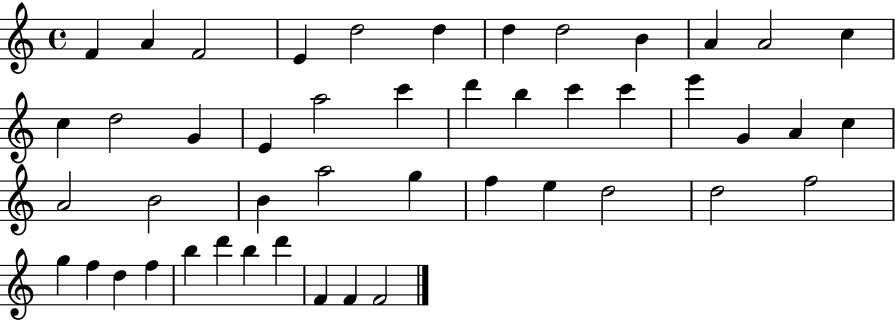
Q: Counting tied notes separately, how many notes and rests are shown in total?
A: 47